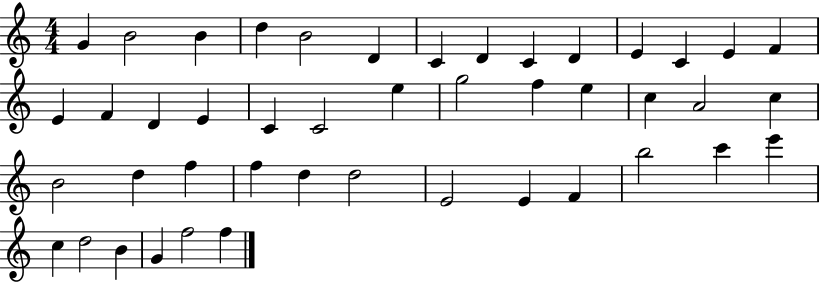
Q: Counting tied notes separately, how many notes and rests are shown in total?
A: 45